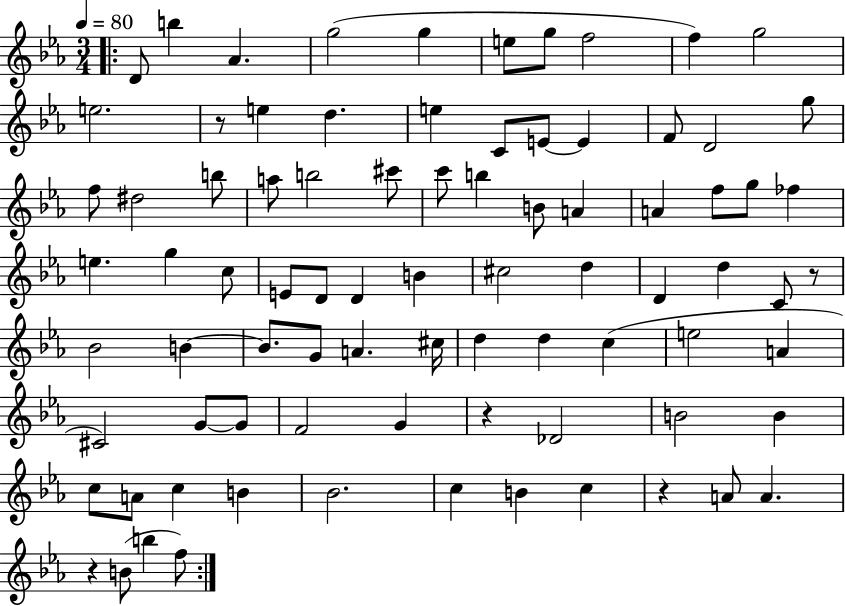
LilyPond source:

{
  \clef treble
  \numericTimeSignature
  \time 3/4
  \key ees \major
  \tempo 4 = 80
  \repeat volta 2 { \bar ".|:" d'8 b''4 aes'4. | g''2( g''4 | e''8 g''8 f''2 | f''4) g''2 | \break e''2. | r8 e''4 d''4. | e''4 c'8 e'8~ e'4 | f'8 d'2 g''8 | \break f''8 dis''2 b''8 | a''8 b''2 cis'''8 | c'''8 b''4 b'8 a'4 | a'4 f''8 g''8 fes''4 | \break e''4. g''4 c''8 | e'8 d'8 d'4 b'4 | cis''2 d''4 | d'4 d''4 c'8 r8 | \break bes'2 b'4~ | b'8. g'8 a'4. cis''16 | d''4 d''4 c''4( | e''2 a'4 | \break cis'2) g'8~ g'8 | f'2 g'4 | r4 des'2 | b'2 b'4 | \break c''8 a'8 c''4 b'4 | bes'2. | c''4 b'4 c''4 | r4 a'8 a'4. | \break r4 b'8( b''4 f''8) | }
}